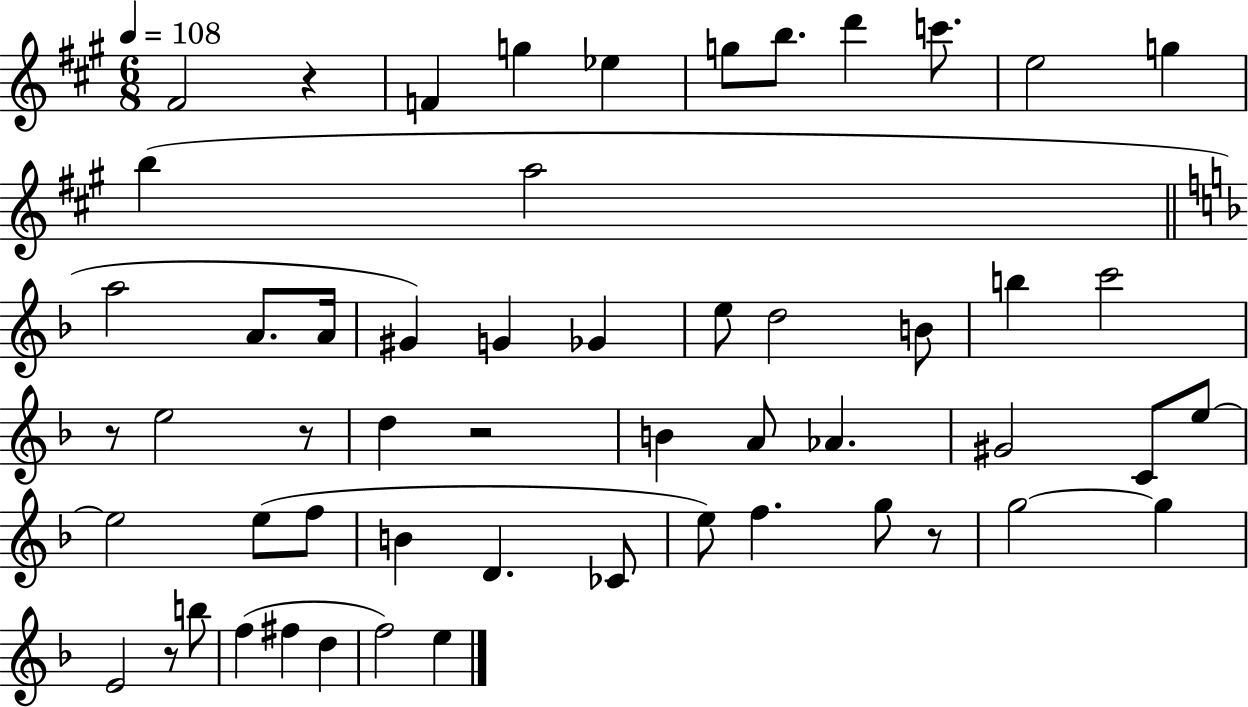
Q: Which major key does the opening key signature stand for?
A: A major